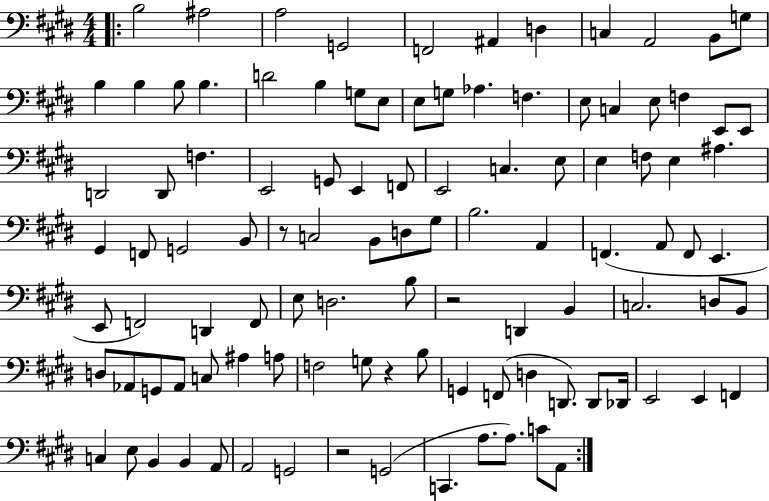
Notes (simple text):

B3/h A#3/h A3/h G2/h F2/h A#2/q D3/q C3/q A2/h B2/e G3/e B3/q B3/q B3/e B3/q. D4/h B3/q G3/e E3/e E3/e G3/e Ab3/q. F3/q. E3/e C3/q E3/e F3/q E2/e E2/e D2/h D2/e F3/q. E2/h G2/e E2/q F2/e E2/h C3/q. E3/e E3/q F3/e E3/q A#3/q. G#2/q F2/e G2/h B2/e R/e C3/h B2/e D3/e G#3/e B3/h. A2/q F2/q. A2/e F2/e E2/q. E2/e F2/h D2/q F2/e E3/e D3/h. B3/e R/h D2/q B2/q C3/h. D3/e B2/e D3/e Ab2/e G2/e Ab2/e C3/e A#3/q A3/e F3/h G3/e R/q B3/e G2/q F2/e D3/q D2/e. D2/e Db2/s E2/h E2/q F2/q C3/q E3/e B2/q B2/q A2/e A2/h G2/h R/h G2/h C2/q. A3/e. A3/e. C4/e A2/e